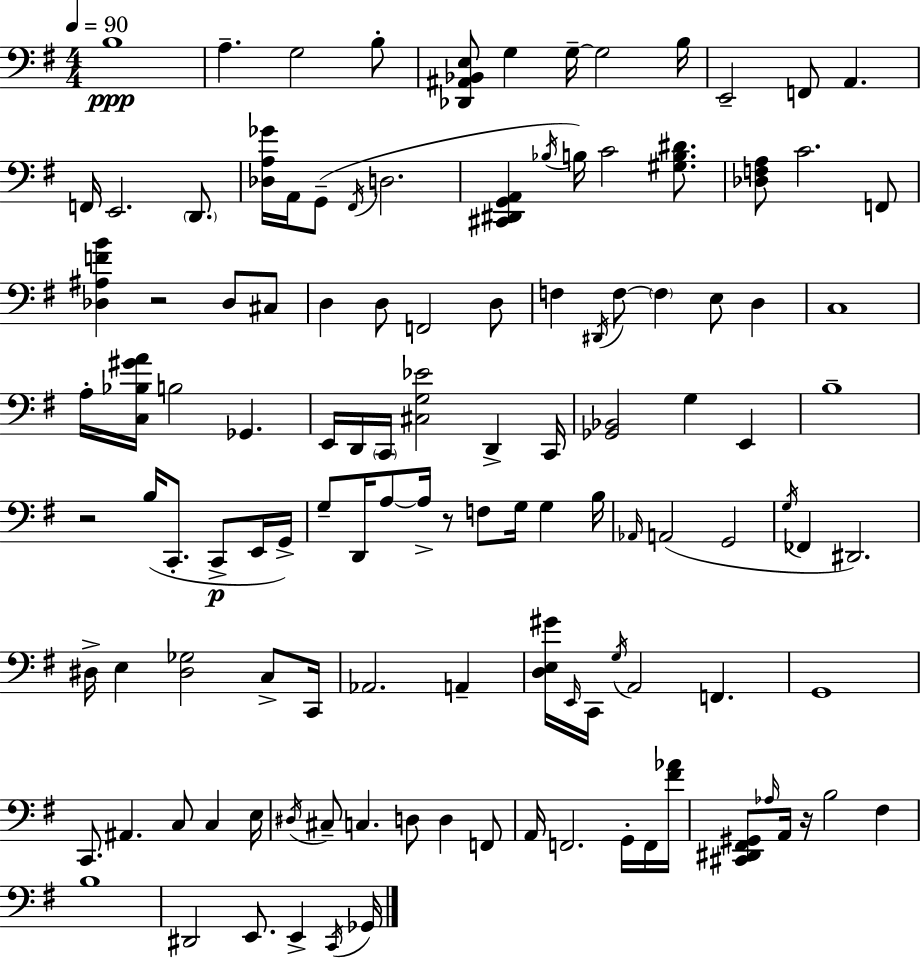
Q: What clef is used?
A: bass